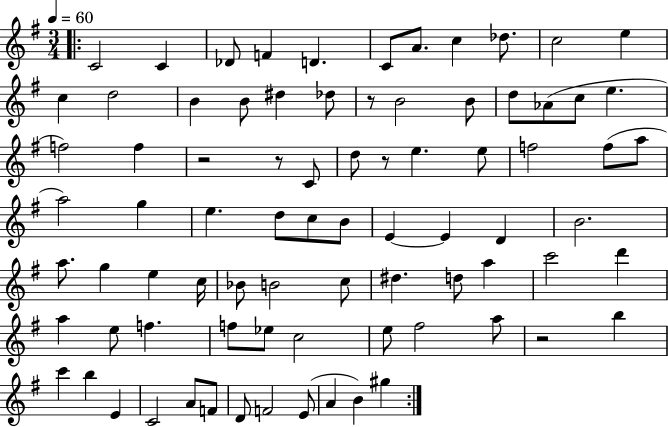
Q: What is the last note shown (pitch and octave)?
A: G#5